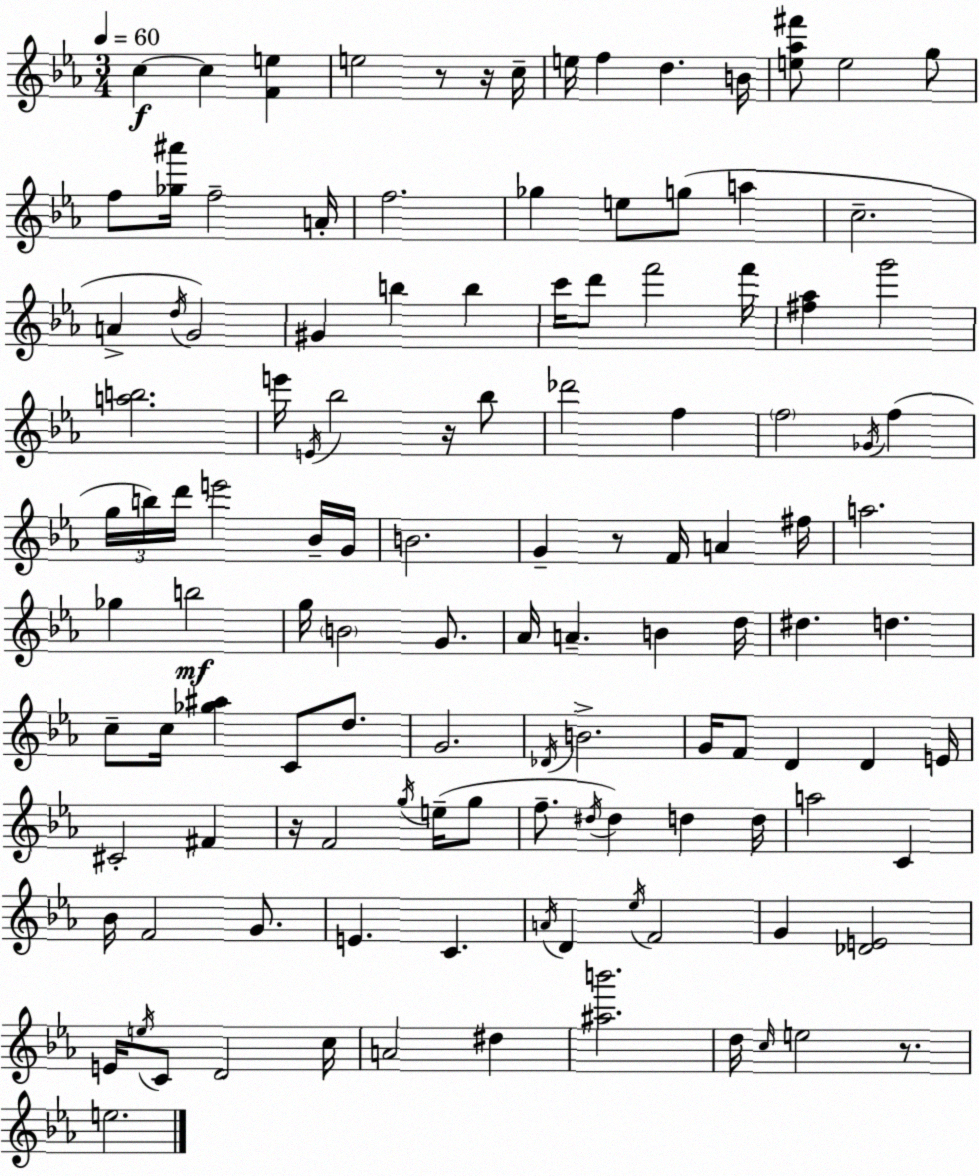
X:1
T:
M:3/4
L:1/8
Q:1/4=60
K:Cm
!f!c2- c2 [F=e]2 | =e4 z z/2 !tenuto!c/2 | =e/2 f2 d3 =B/2 | [=ea^f'] =e4 g |
f [_g^a']/2 !tenuto!f4 .=A/2 | f6 | _g2 =e (=g =a2 | !tenuto!c6 |
!accent!=A2 {/d/2} G4) | ^G2 =b2 =b2 | c'/2 d' f'4 f'/2 | [^fa]2 g'4 |
[=a=b]6 | =e'/2 {/=E/2} b4 z/2 b | _d'4 f2 | f4 {/_G/2} (f2 |
(3g/2 =b/2) d'/2 =e'4 !tenuto!_B/2 G/2 | =B6 | !tenuto!G2 z F/2 =A2 ^f/2 | =a6 |
_g2 !mf!=b4 | g/2 =B4 G3/2 | A/2 !tenuto!=A3 =B2 d/2 | ^d3 =d3 |
!tenuto!c c/2 [_g^a]2 C d3/2 | G6 | {/_D/2} !accent!=B6 | G/2 F D2 D2 =E/2 |
.^C4 ^F2 | z/2 F4 {/g/2} (!tenuto!=e/2 g | !tenuto!f3/2 {/^d/2} ^d2) =d2 =d/2 | =a4 C2 |
B/2 F4 G3/2 | =E3 C3 | {/=A/2} D2 {/e/2} F4 | G2 [_D=E]4 |
=E/2 {/=e/2} C D4 c/2 | =A4 ^d2 | [^a=b']6 | d/2 {c/2} =e4 z3/2 |
=e6 |]